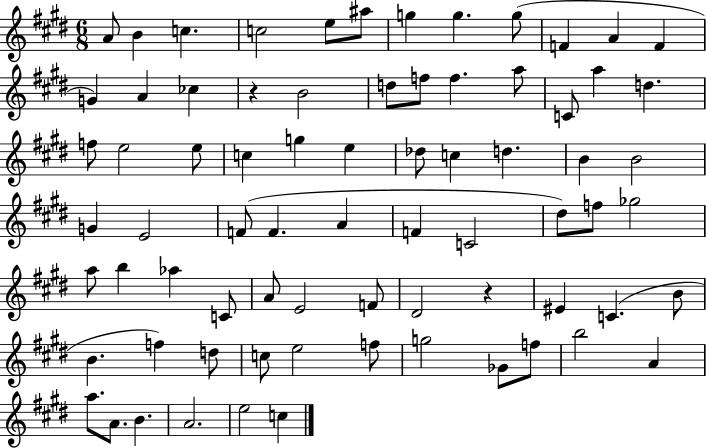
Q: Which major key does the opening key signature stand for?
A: E major